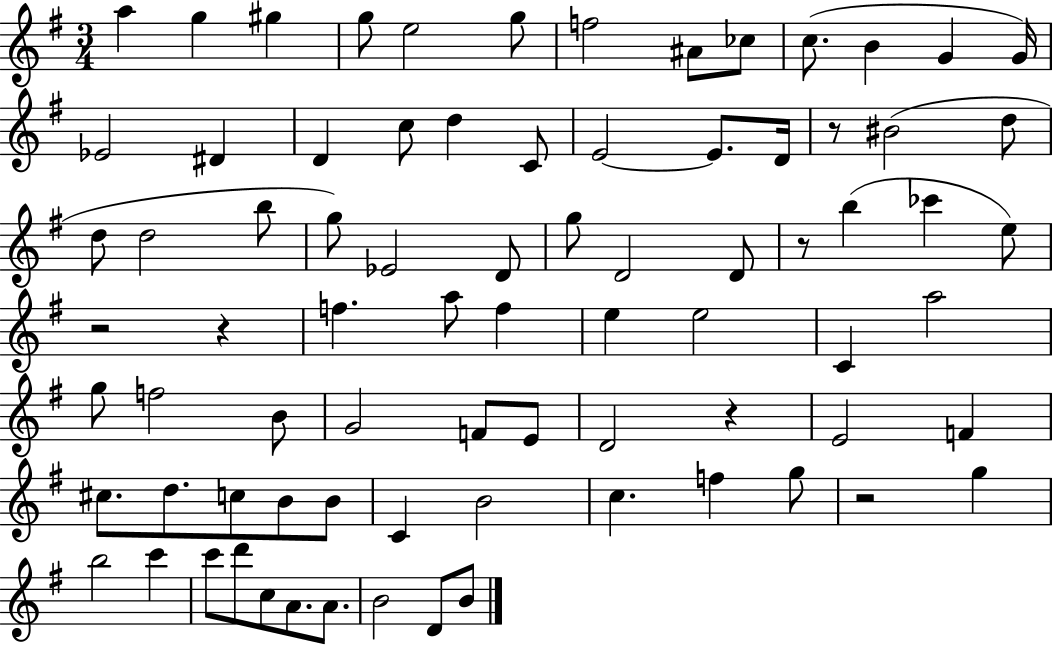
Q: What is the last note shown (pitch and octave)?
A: B4